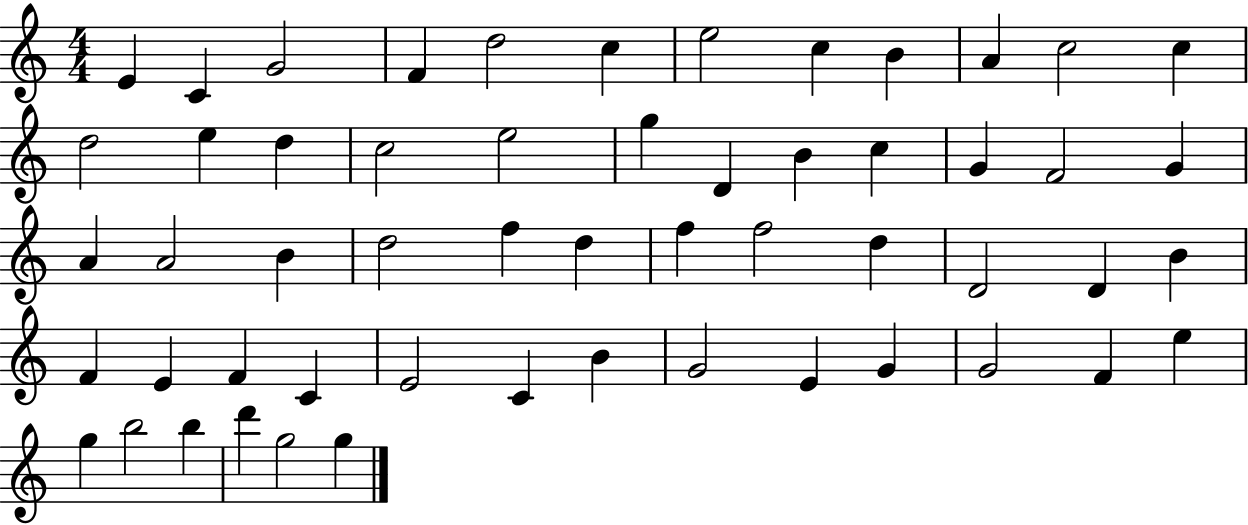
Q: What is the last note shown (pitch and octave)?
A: G5